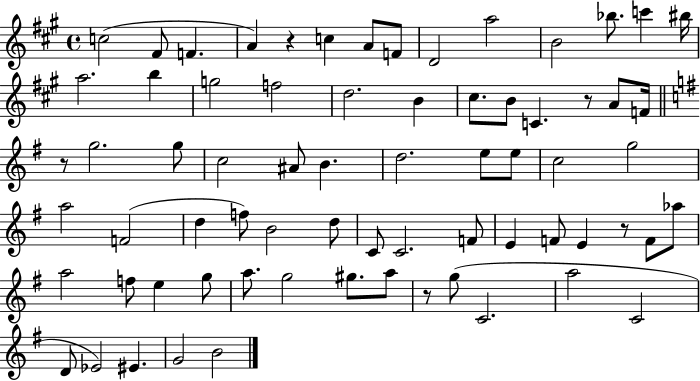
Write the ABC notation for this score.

X:1
T:
M:C
L:1/8
K:A
(=c4 F =F3 | A2) z2 =c2 A =F | D4 a4 | B4 _b3/2 =c'2 ^b/2 |
a6 b2 | =g4 =f4 | d6 B2 | c3/2 B =C3 z A =F/2 ||
K:G
z g6 g | c4 ^A B3 | d6 e e | c4 g4 |
a4 (=F4 | d2 =f) B4 d | C C6 =F | E2 =F E2 z =F _a |
a4 =f e2 g | a3/2 g4 ^g3/2 a | z (g C6 | a4 C4 |
D _E4) ^E3 | G4 B4 |]